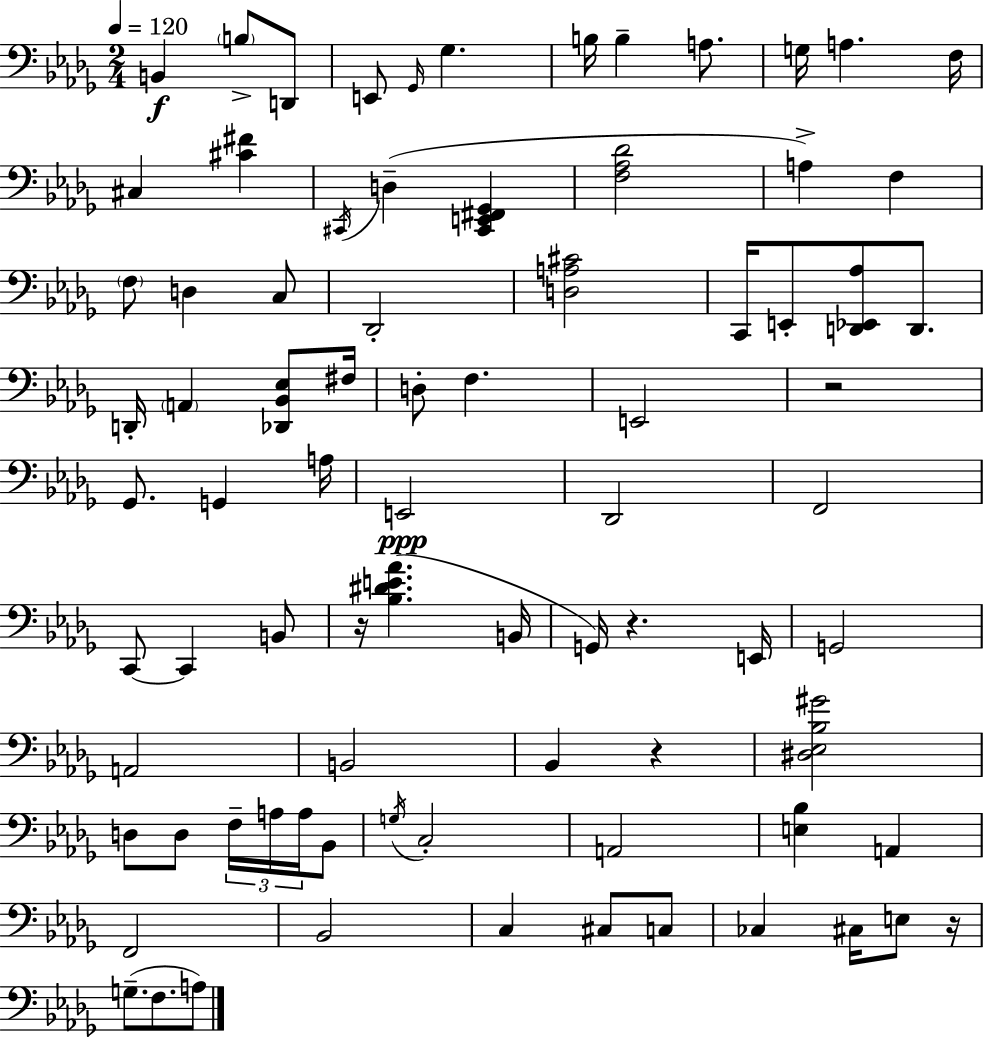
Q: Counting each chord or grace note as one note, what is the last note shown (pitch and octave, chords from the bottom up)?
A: A3